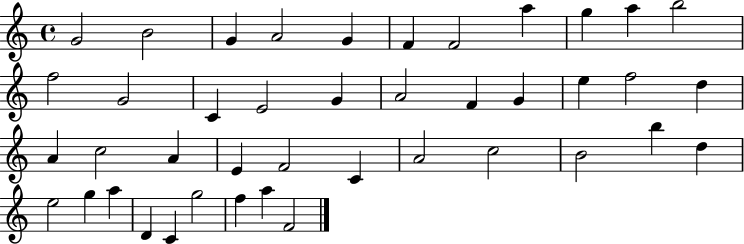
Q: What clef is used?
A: treble